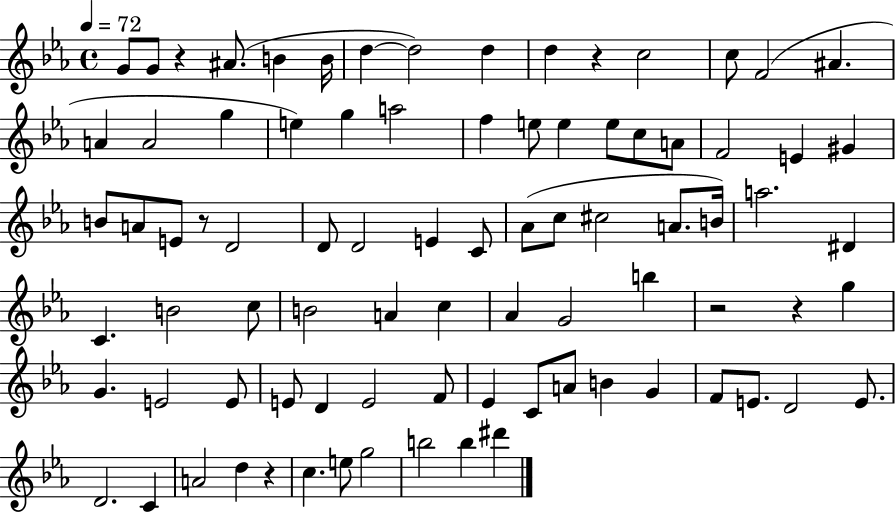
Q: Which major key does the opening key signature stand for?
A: Eb major